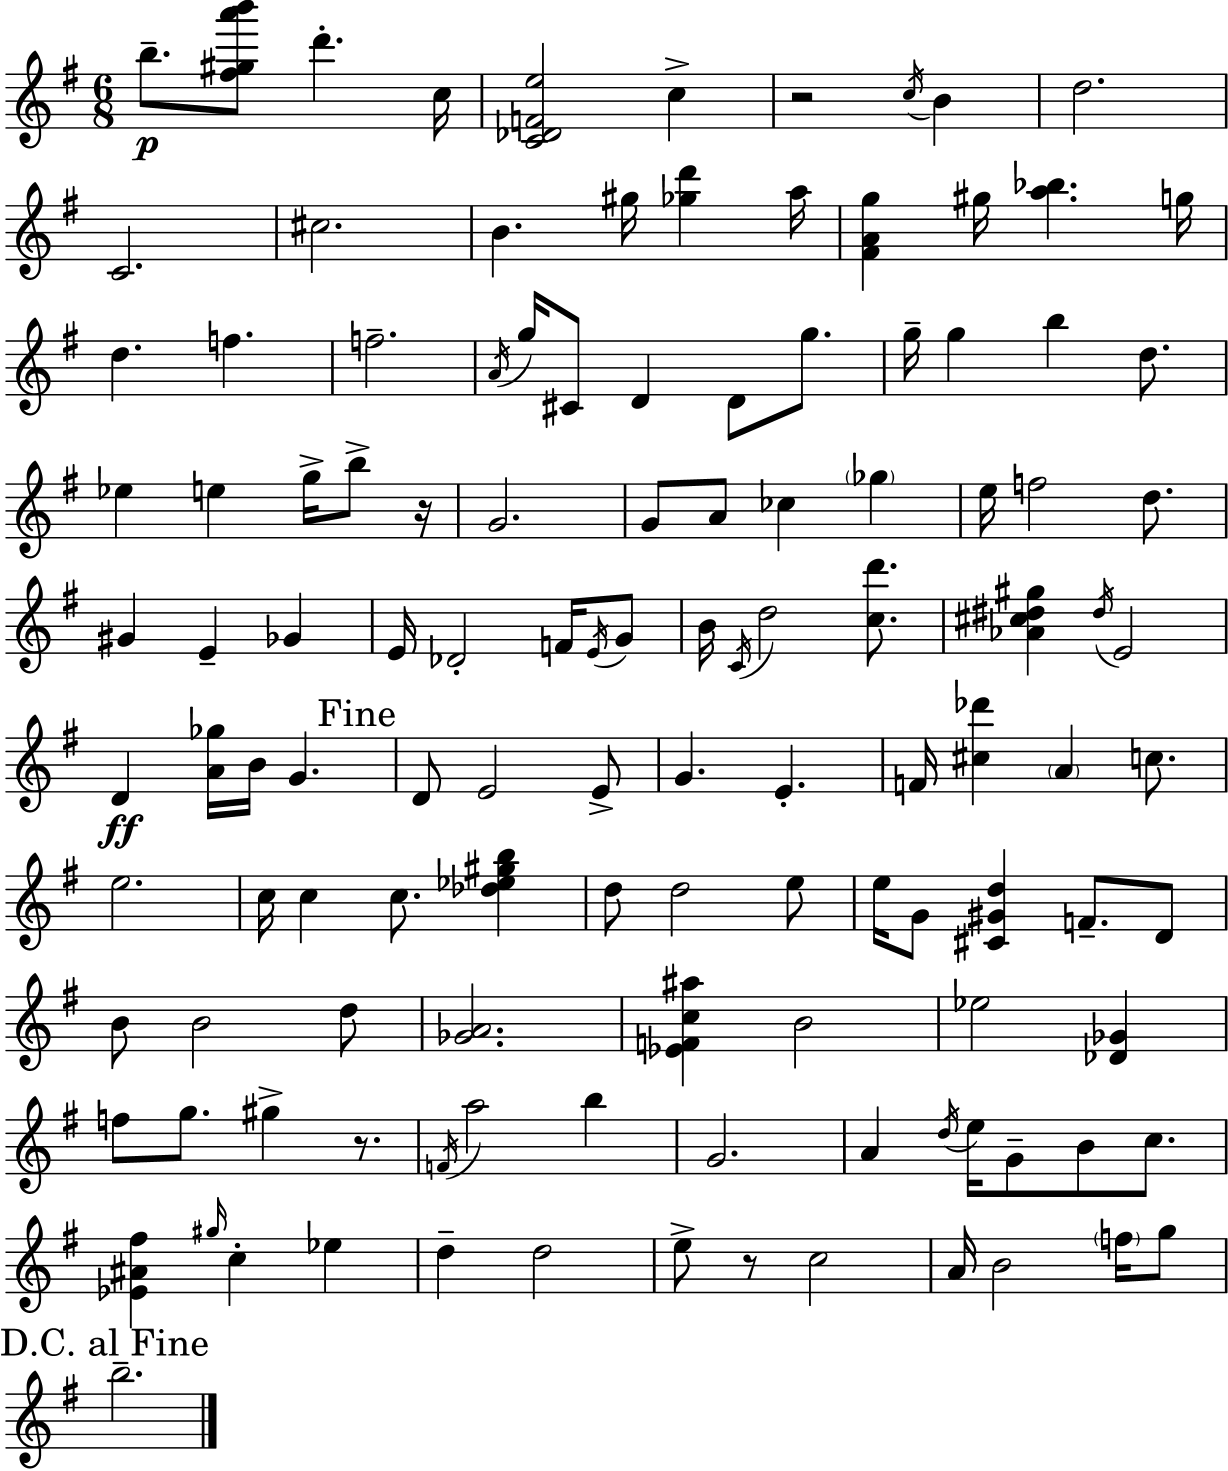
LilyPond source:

{
  \clef treble
  \numericTimeSignature
  \time 6/8
  \key g \major
  b''8.--\p <fis'' gis'' a''' b'''>8 d'''4.-. c''16 | <c' des' f' e''>2 c''4-> | r2 \acciaccatura { c''16 } b'4 | d''2. | \break c'2. | cis''2. | b'4. gis''16 <ges'' d'''>4 a''16 | <fis' a' g''>4 gis''16 <a'' bes''>4. g''16 | \break d''4. f''4. | f''2.-- | \acciaccatura { a'16 } g''16 cis'8 d'4 d'8 g''8. | g''16-- g''4 b''4 d''8. | \break ees''4 e''4 g''16-> b''8-> r16 | g'2. | g'8 a'8 ces''4 \parenthesize ges''4 | e''16 f''2 d''8. | \break gis'4 e'4-- ges'4 | e'16 des'2-. f'16 \acciaccatura { e'16 } g'8 | b'16 \acciaccatura { c'16 } d''2 <c'' d'''>8. | <aes' cis'' dis'' gis''>4 \acciaccatura { dis''16 } e'2 | \break d'4\ff <a' ges''>16 b'16 g'4. | \once \override Score.RehearsalMark.break-visibility = #begin-of-line-invisible \once \override Score.RehearsalMark.self-alignment-X = #RIGHT \mark "Fine" d'8 e'2 e'8-> | g'4. e'4.-. | f'16 <cis'' des'''>4 \parenthesize a'4 c''8. | \break e''2. | c''16 c''4 c''8. <des'' ees'' gis'' b''>4 | d''8 d''2 e''8 | e''16 g'8 <cis' gis' d''>4 f'8.-- d'8 | \break b'8 b'2 d''8 | <ges' a'>2. | <ees' f' c'' ais''>4 b'2 | ees''2 <des' ges'>4 | \break f''8 g''8. gis''4-> r8. | \acciaccatura { f'16 } a''2 b''4 | g'2. | a'4 \acciaccatura { d''16 } e''16 g'8-- b'8 c''8. | \break <ees' ais' fis''>4 \grace { gis''16 } c''4-. ees''4 | d''4-- d''2 | e''8-> r8 c''2 | a'16 b'2 \parenthesize f''16 g''8 | \break b''2.-- | \once \override Score.RehearsalMark.break-visibility = #begin-of-line-invisible \once \override Score.RehearsalMark.self-alignment-X = #RIGHT \mark "D.C. al Fine" \bar "|."
}